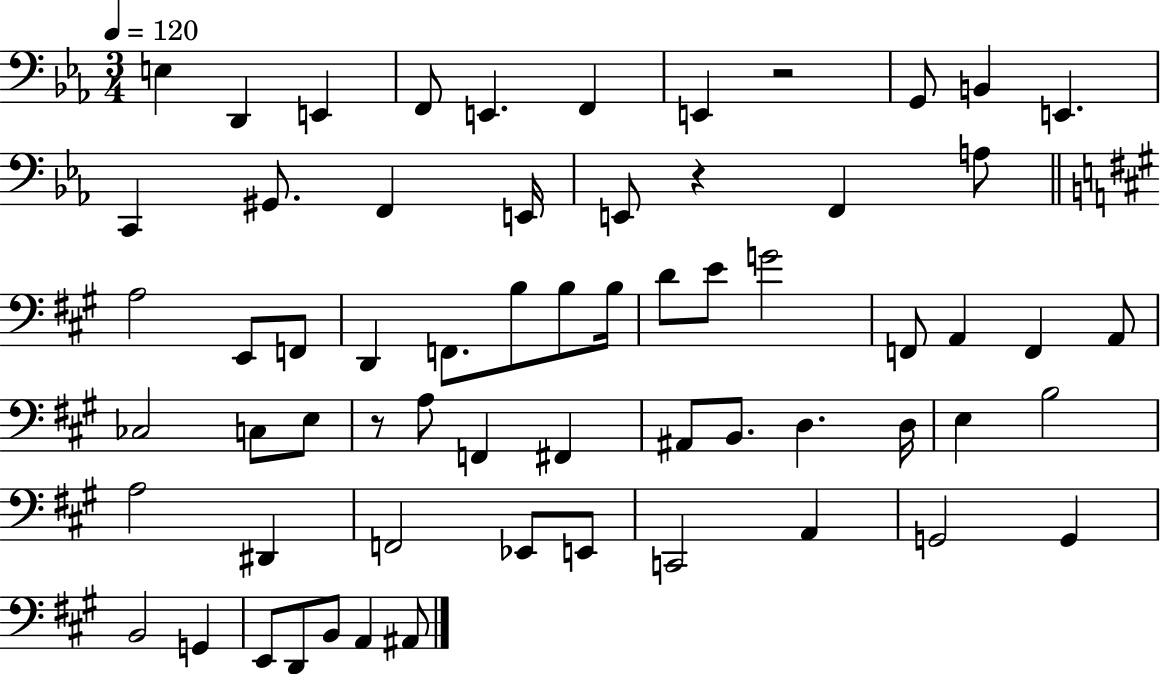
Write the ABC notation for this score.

X:1
T:
M:3/4
L:1/8
Q:1/4=120
K:Eb clef=bass
=E,2 D,,2 =E,,2 | F,, =E,,3 F,,2 | =E,,2 z4 | G,, =B,,2 =E,,3 |
C,,2 ^G,,3/2 F,,2 =E,,/2 | =E,, z2 F,,2 =A, ||
K:A clef=bass
A,4 E,, =F,, | D,,2 =F,,3/2 B, B, B,/2 | D E =G4 | =F,, A,,2 =F,,2 A,, |
_C,4 =C, E, | z A, =F,,2 ^F,,2 | ^A,, B,,3/2 D,3 D,/2 | E,2 B,4 |
A,4 ^D,,2 | =F,,4 _E,, =E,, | =C,,4 A,,2 | =G,,4 =G,,2 |
B,,4 =G,,2 | E,, D,, B,, A,,2 ^A,, |]